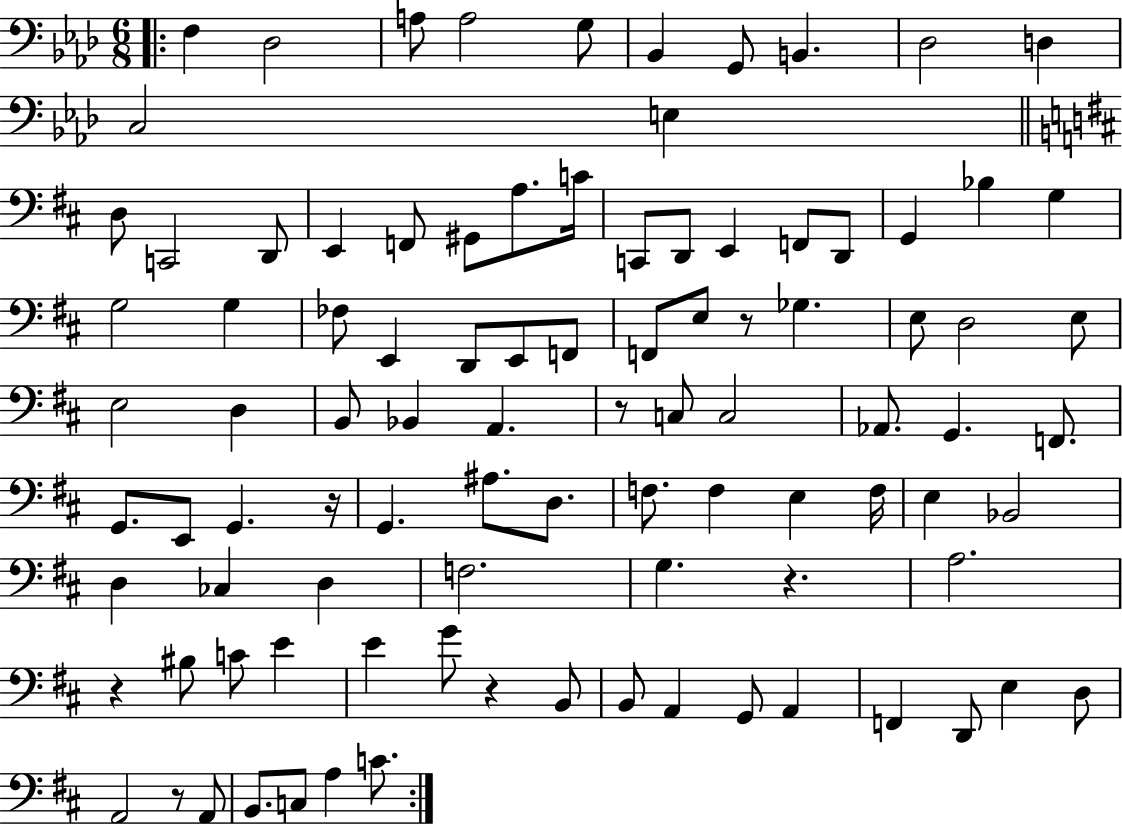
{
  \clef bass
  \numericTimeSignature
  \time 6/8
  \key aes \major
  \repeat volta 2 { \bar ".|:" f4 des2 | a8 a2 g8 | bes,4 g,8 b,4. | des2 d4 | \break c2 e4 | \bar "||" \break \key b \minor d8 c,2 d,8 | e,4 f,8 gis,8 a8. c'16 | c,8 d,8 e,4 f,8 d,8 | g,4 bes4 g4 | \break g2 g4 | fes8 e,4 d,8 e,8 f,8 | f,8 e8 r8 ges4. | e8 d2 e8 | \break e2 d4 | b,8 bes,4 a,4. | r8 c8 c2 | aes,8. g,4. f,8. | \break g,8. e,8 g,4. r16 | g,4. ais8. d8. | f8. f4 e4 f16 | e4 bes,2 | \break d4 ces4 d4 | f2. | g4. r4. | a2. | \break r4 bis8 c'8 e'4 | e'4 g'8 r4 b,8 | b,8 a,4 g,8 a,4 | f,4 d,8 e4 d8 | \break a,2 r8 a,8 | b,8. c8 a4 c'8. | }
}